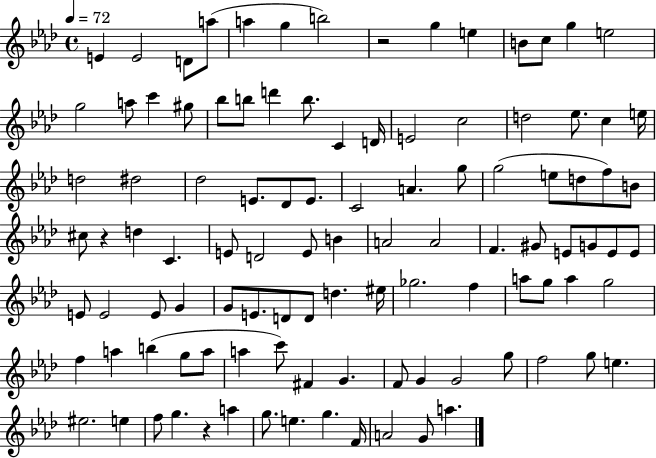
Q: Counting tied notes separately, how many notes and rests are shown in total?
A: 105